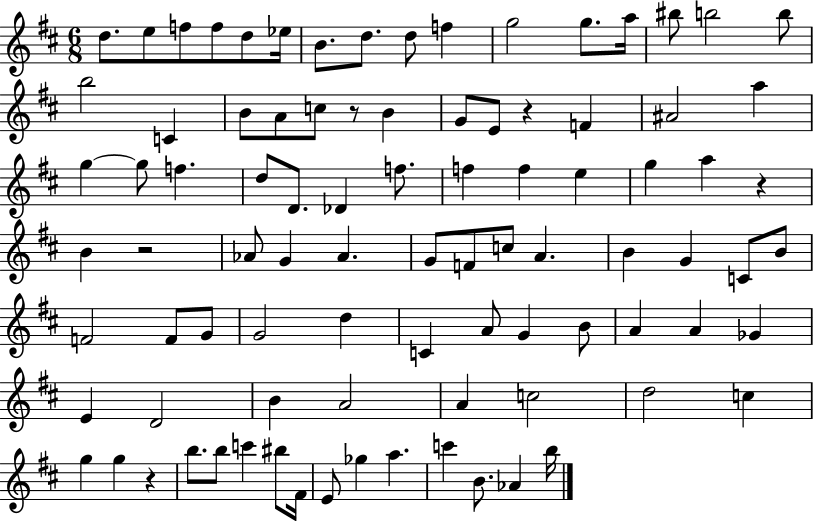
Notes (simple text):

D5/e. E5/e F5/e F5/e D5/e Eb5/s B4/e. D5/e. D5/e F5/q G5/h G5/e. A5/s B#5/e B5/h B5/e B5/h C4/q B4/e A4/e C5/e R/e B4/q G4/e E4/e R/q F4/q A#4/h A5/q G5/q G5/e F5/q. D5/e D4/e. Db4/q F5/e. F5/q F5/q E5/q G5/q A5/q R/q B4/q R/h Ab4/e G4/q Ab4/q. G4/e F4/e C5/e A4/q. B4/q G4/q C4/e B4/e F4/h F4/e G4/e G4/h D5/q C4/q A4/e G4/q B4/e A4/q A4/q Gb4/q E4/q D4/h B4/q A4/h A4/q C5/h D5/h C5/q G5/q G5/q R/q B5/e. B5/e C6/q B#5/e F#4/s E4/e Gb5/q A5/q. C6/q B4/e. Ab4/q B5/s